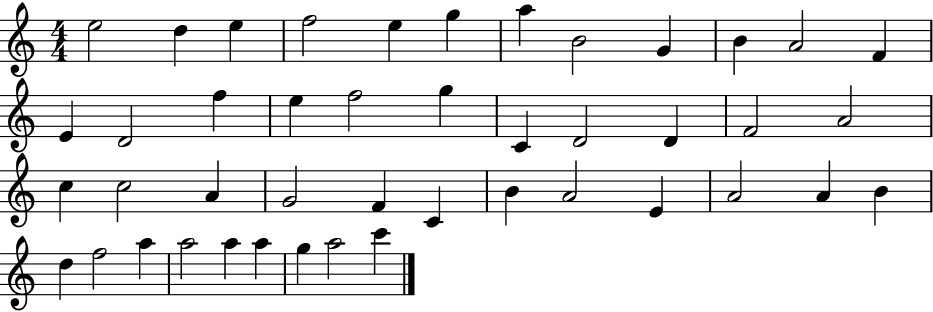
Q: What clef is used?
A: treble